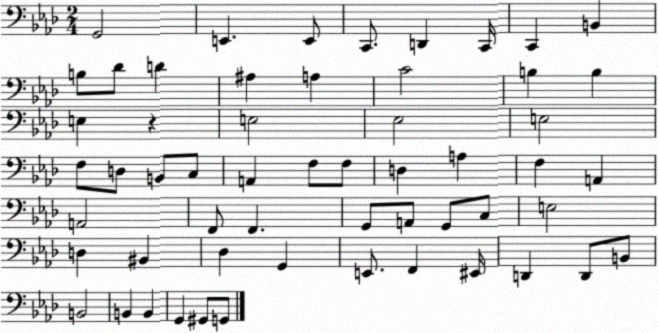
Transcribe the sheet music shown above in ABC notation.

X:1
T:
M:2/4
L:1/8
K:Ab clef=bass
G,,4 | =E,,3 =E,, | C,,3/2 =D,,2 C,,/2 | C,,2 =B,,2 |
=B, D =D2 | ^A,2 =A,2 | C4 | =B,2 =B,2 |
=E,2 z2 | =E,4 | E,4 | =E,4 |
F, =D, =B,, C, | =A,,2 F, F, | =D,2 =A,2 | F,2 =A,,2 |
=A,,4 | F,, F,,3 | G,, =A,, G,, C, | =E,4 |
=D,2 ^B,,2 | D,2 G,,2 | =E,,3/2 F,,2 ^E,,/2 | =D,,2 =D,, =B,, |
=B,,4 | =B,,2 =B,,2 | G,,2 ^G,, =G,, |]